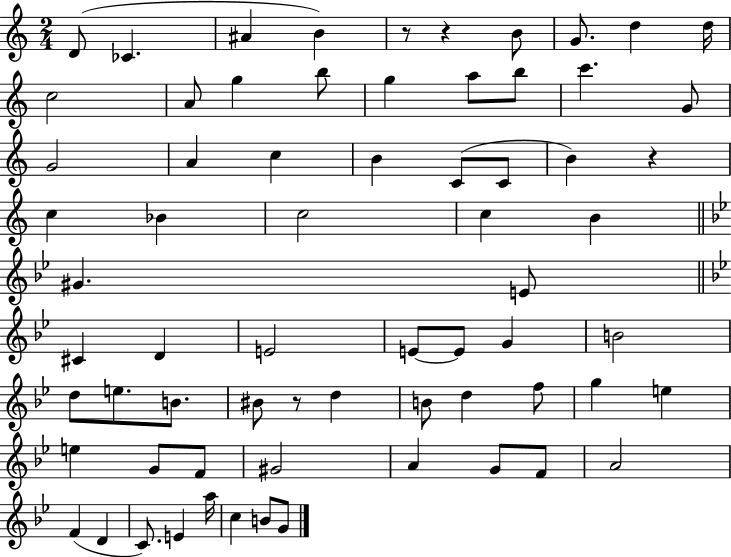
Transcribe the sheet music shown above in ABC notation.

X:1
T:
M:2/4
L:1/8
K:C
(D _C3 | ^A2 B2) | z z2 B | G3/2 d2 d/2 |
c4 | A g2 b | g2 a b | c'3 G |
G4 | A2 c2 | B2 (C C | B2) z2 |
c2 _B2 | c4 | c2 B2 ||
K:Bb
^G3 =E ||
K:Bb
^C2 D2 | =E4 | =E- =E G2 | =B4 |
d =e3/2 =B3/2 | ^B z d2 | =B d2 f | g2 =e2 |
=e2 G F | ^G4 | A2 G F | A4 |
(F2 D2 | C3/2) =E2 a/2 | c2 =B G |]